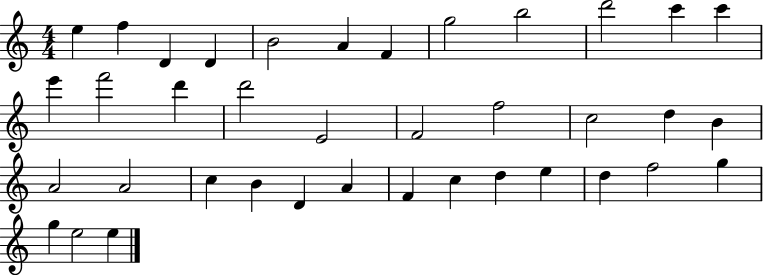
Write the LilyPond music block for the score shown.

{
  \clef treble
  \numericTimeSignature
  \time 4/4
  \key c \major
  e''4 f''4 d'4 d'4 | b'2 a'4 f'4 | g''2 b''2 | d'''2 c'''4 c'''4 | \break e'''4 f'''2 d'''4 | d'''2 e'2 | f'2 f''2 | c''2 d''4 b'4 | \break a'2 a'2 | c''4 b'4 d'4 a'4 | f'4 c''4 d''4 e''4 | d''4 f''2 g''4 | \break g''4 e''2 e''4 | \bar "|."
}